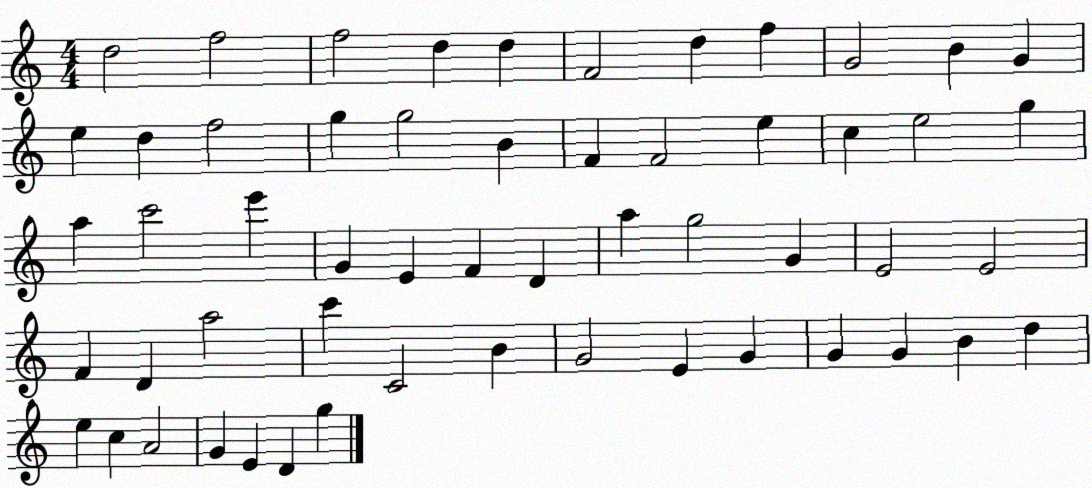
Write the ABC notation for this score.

X:1
T:
M:4/4
L:1/8
K:C
d4 f4 | f4 d2 d2 | F4 d2 f2 | G4 B2 G2 |
e2 d2 f4 | g2 g4 B2 | F2 F4 e2 | c2 e4 g2 |
a2 c'4 e'2 | G2 E2 F2 D2 | a2 g4 G2 | E4 E4 |
F2 D2 a4 | c'2 C4 B2 | G4 E2 G2 | G2 G2 B2 d2 |
e2 c2 A4 | G2 E2 D2 g2 |]